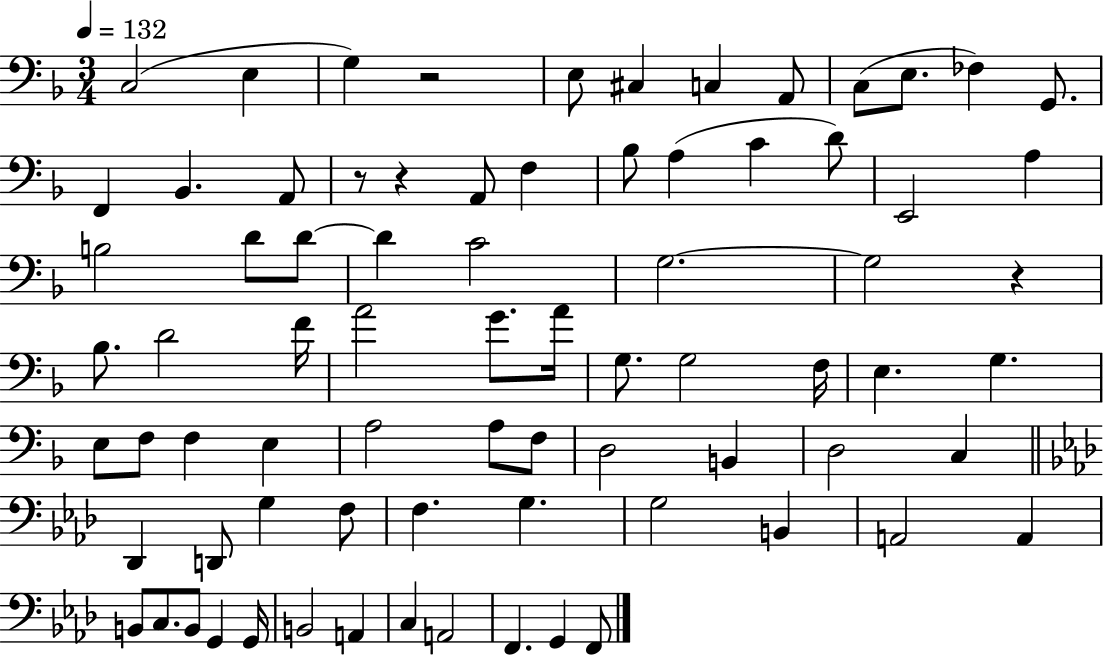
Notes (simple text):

C3/h E3/q G3/q R/h E3/e C#3/q C3/q A2/e C3/e E3/e. Fb3/q G2/e. F2/q Bb2/q. A2/e R/e R/q A2/e F3/q Bb3/e A3/q C4/q D4/e E2/h A3/q B3/h D4/e D4/e D4/q C4/h G3/h. G3/h R/q Bb3/e. D4/h F4/s A4/h G4/e. A4/s G3/e. G3/h F3/s E3/q. G3/q. E3/e F3/e F3/q E3/q A3/h A3/e F3/e D3/h B2/q D3/h C3/q Db2/q D2/e G3/q F3/e F3/q. G3/q. G3/h B2/q A2/h A2/q B2/e C3/e. B2/e G2/q G2/s B2/h A2/q C3/q A2/h F2/q. G2/q F2/e